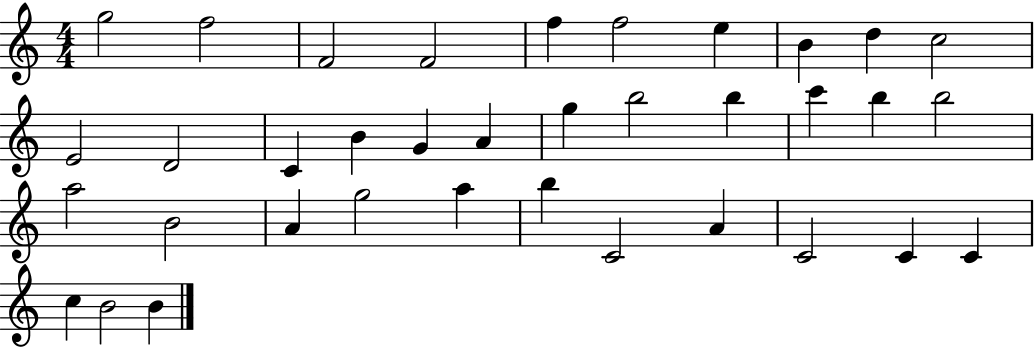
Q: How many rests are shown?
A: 0